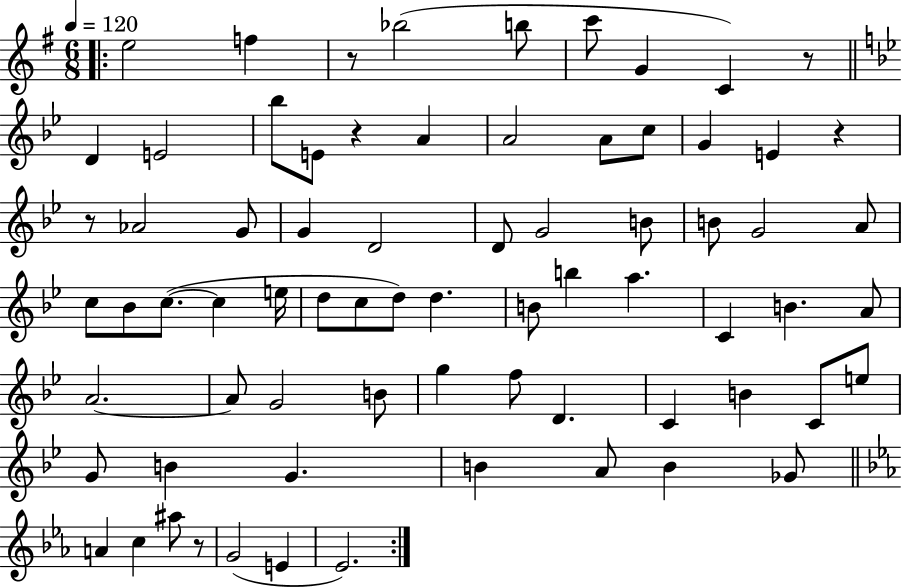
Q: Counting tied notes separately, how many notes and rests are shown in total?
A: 72